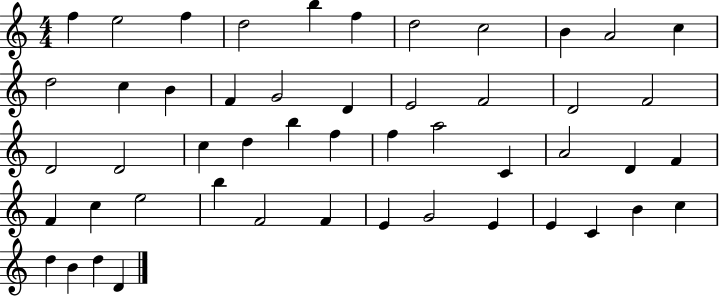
{
  \clef treble
  \numericTimeSignature
  \time 4/4
  \key c \major
  f''4 e''2 f''4 | d''2 b''4 f''4 | d''2 c''2 | b'4 a'2 c''4 | \break d''2 c''4 b'4 | f'4 g'2 d'4 | e'2 f'2 | d'2 f'2 | \break d'2 d'2 | c''4 d''4 b''4 f''4 | f''4 a''2 c'4 | a'2 d'4 f'4 | \break f'4 c''4 e''2 | b''4 f'2 f'4 | e'4 g'2 e'4 | e'4 c'4 b'4 c''4 | \break d''4 b'4 d''4 d'4 | \bar "|."
}